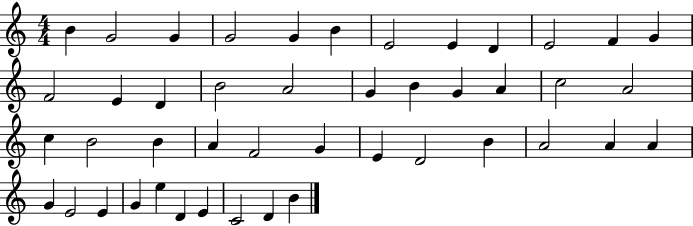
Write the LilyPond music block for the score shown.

{
  \clef treble
  \numericTimeSignature
  \time 4/4
  \key c \major
  b'4 g'2 g'4 | g'2 g'4 b'4 | e'2 e'4 d'4 | e'2 f'4 g'4 | \break f'2 e'4 d'4 | b'2 a'2 | g'4 b'4 g'4 a'4 | c''2 a'2 | \break c''4 b'2 b'4 | a'4 f'2 g'4 | e'4 d'2 b'4 | a'2 a'4 a'4 | \break g'4 e'2 e'4 | g'4 e''4 d'4 e'4 | c'2 d'4 b'4 | \bar "|."
}